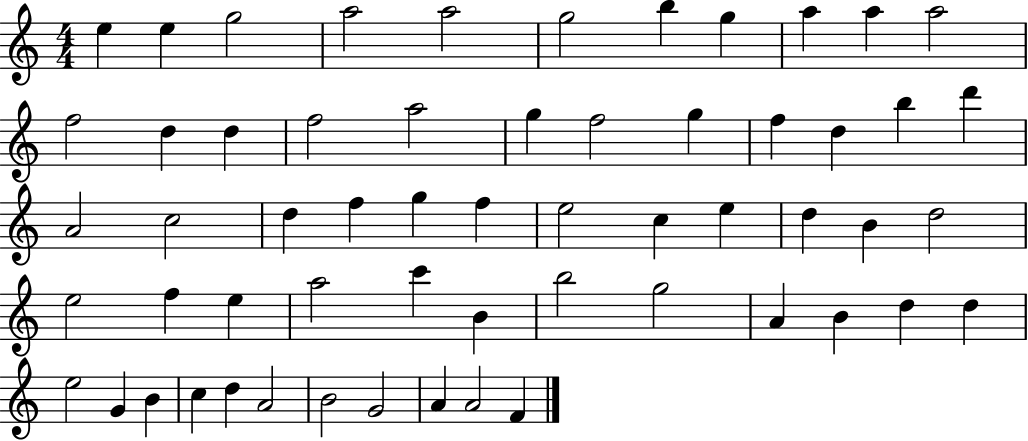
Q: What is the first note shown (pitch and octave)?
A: E5